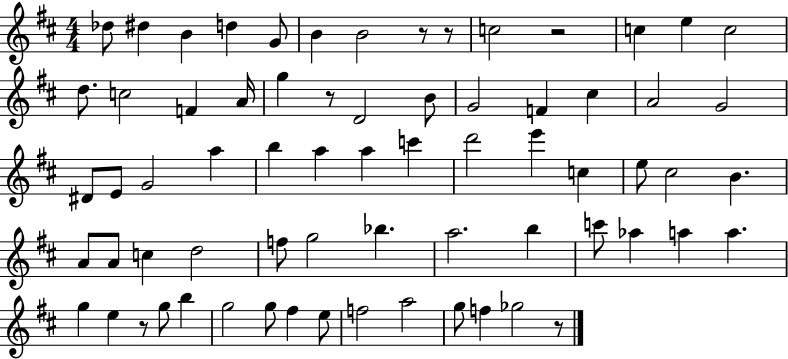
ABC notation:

X:1
T:
M:4/4
L:1/8
K:D
_d ^d2 B2 =d2 G | B2 B4 z z | =c4 z4 | =c2 e2 =c4 |
d3/2 =c4 =F2 A/2 | g2 z D4 B | G4 =F2 c2 | A4 G4 |
^D E G4 a2 | b2 a2 a2 =c'2 | d'4 e'2 =c2 | e c4 B3 |
A A =c2 d4 | =f g4 _b3 | a6 b2 | =c' _a2 =a2 =a3 |
g2 e2 z g b2 | g4 g f2 e | =f4 a4 | g =f2 _g4 z |]